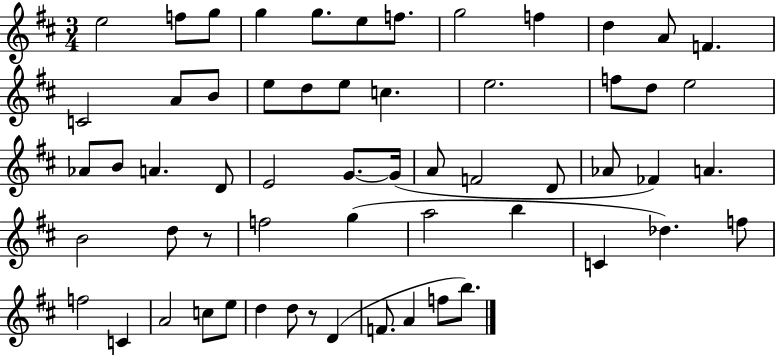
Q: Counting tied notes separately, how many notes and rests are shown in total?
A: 59